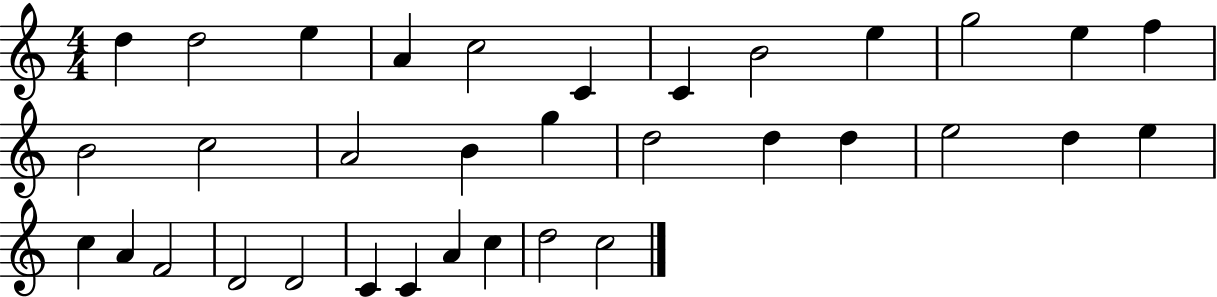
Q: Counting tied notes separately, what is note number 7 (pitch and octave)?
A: C4